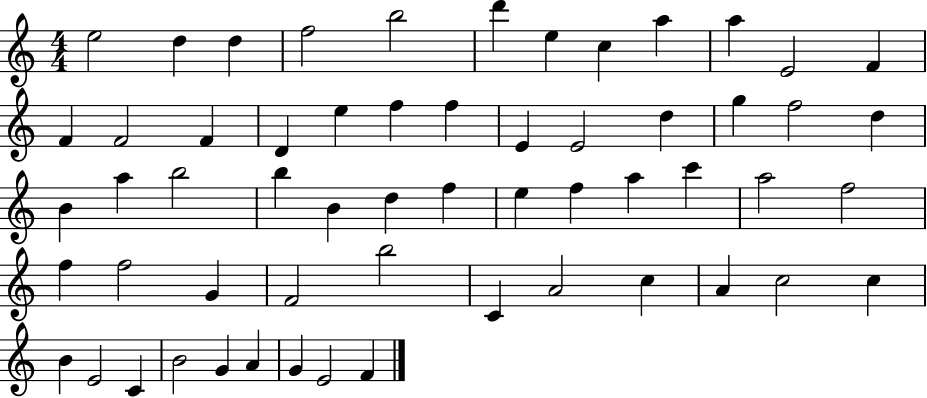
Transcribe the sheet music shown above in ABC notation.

X:1
T:
M:4/4
L:1/8
K:C
e4 d2 d2 | f4 b4 | d'2 e2 c2 a2 | a2 E4 F2 |
F2 F4 F2 | D2 e2 f2 f2 | E2 E4 d2 | g2 f4 d2 |
B2 a2 b4 | b2 B2 d2 f2 | e2 f2 a2 c'2 | a4 f4 |
f2 f4 G2 | F4 b4 | C2 A4 c2 | A2 c4 c2 |
B2 E4 C2 | B4 G2 A2 | G2 E4 F2 |]